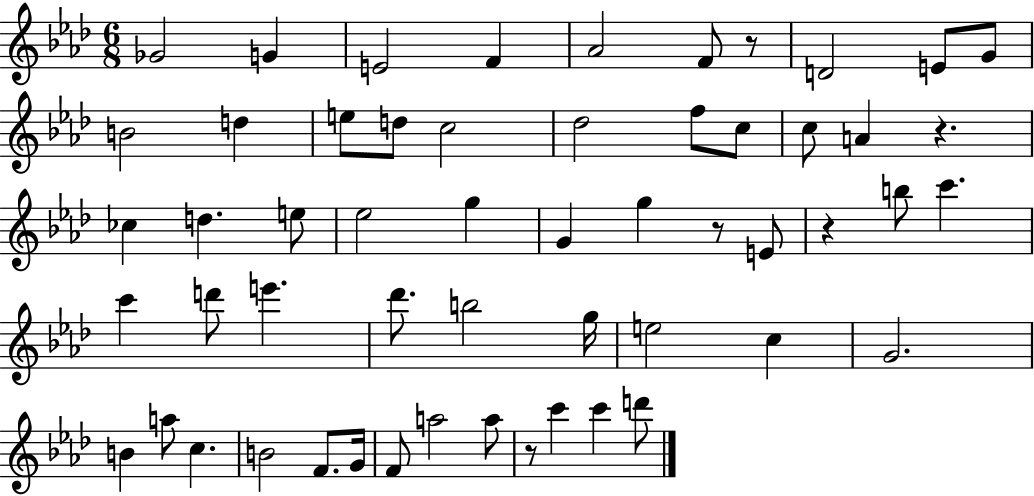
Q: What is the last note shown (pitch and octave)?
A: D6